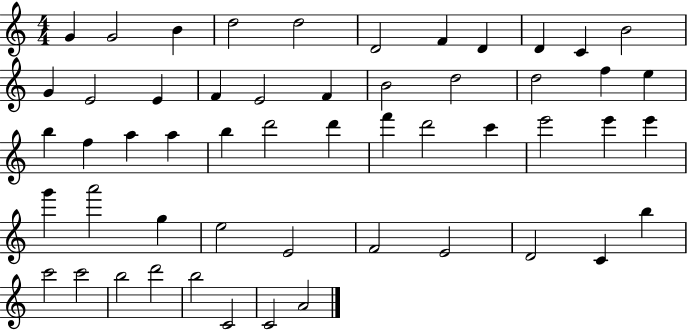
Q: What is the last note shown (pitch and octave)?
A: A4